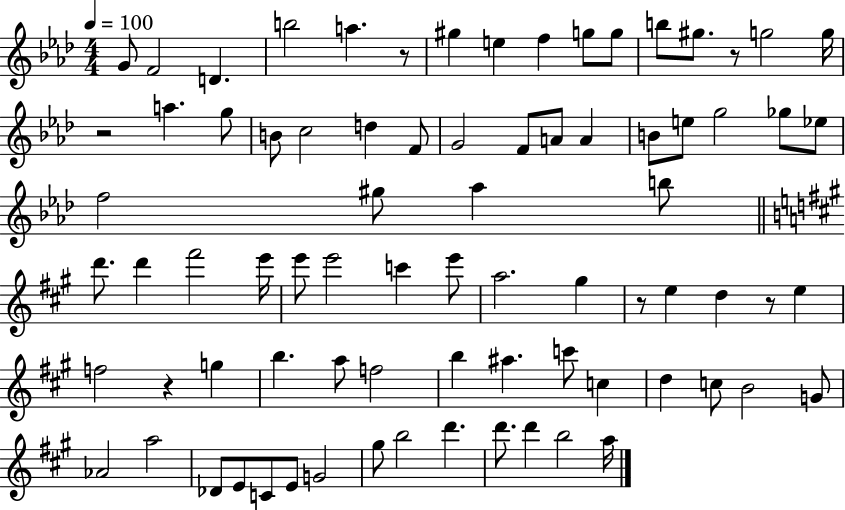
{
  \clef treble
  \numericTimeSignature
  \time 4/4
  \key aes \major
  \tempo 4 = 100
  g'8 f'2 d'4. | b''2 a''4. r8 | gis''4 e''4 f''4 g''8 g''8 | b''8 gis''8. r8 g''2 g''16 | \break r2 a''4. g''8 | b'8 c''2 d''4 f'8 | g'2 f'8 a'8 a'4 | b'8 e''8 g''2 ges''8 ees''8 | \break f''2 gis''8 aes''4 b''8 | \bar "||" \break \key a \major d'''8. d'''4 fis'''2 e'''16 | e'''8 e'''2 c'''4 e'''8 | a''2. gis''4 | r8 e''4 d''4 r8 e''4 | \break f''2 r4 g''4 | b''4. a''8 f''2 | b''4 ais''4. c'''8 c''4 | d''4 c''8 b'2 g'8 | \break aes'2 a''2 | des'8 e'8 c'8 e'8 g'2 | gis''8 b''2 d'''4. | d'''8. d'''4 b''2 a''16 | \break \bar "|."
}